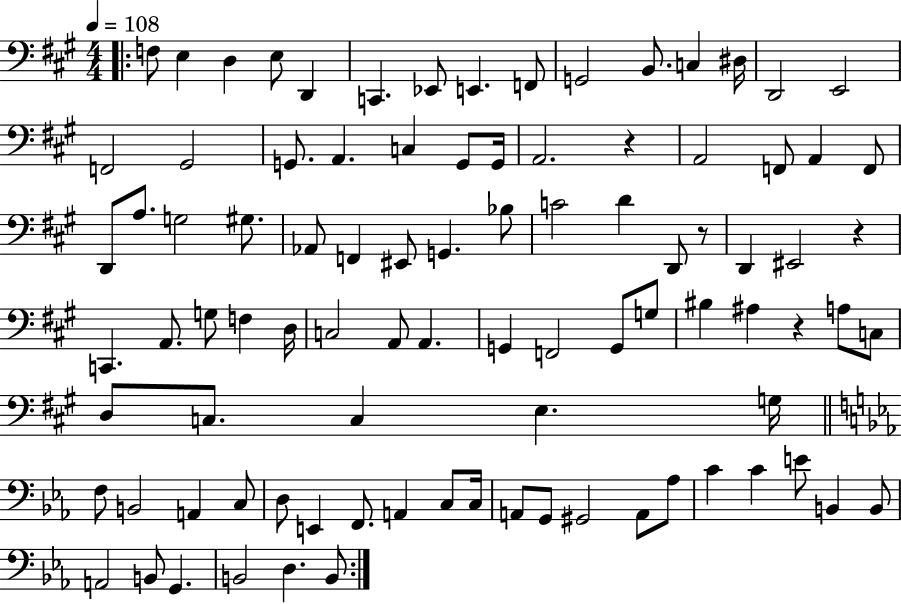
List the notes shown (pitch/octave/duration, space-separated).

F3/e E3/q D3/q E3/e D2/q C2/q. Eb2/e E2/q. F2/e G2/h B2/e. C3/q D#3/s D2/h E2/h F2/h G#2/h G2/e. A2/q. C3/q G2/e G2/s A2/h. R/q A2/h F2/e A2/q F2/e D2/e A3/e. G3/h G#3/e. Ab2/e F2/q E#2/e G2/q. Bb3/e C4/h D4/q D2/e R/e D2/q E#2/h R/q C2/q. A2/e. G3/e F3/q D3/s C3/h A2/e A2/q. G2/q F2/h G2/e G3/e B#3/q A#3/q R/q A3/e C3/e D3/e C3/e. C3/q E3/q. G3/s F3/e B2/h A2/q C3/e D3/e E2/q F2/e. A2/q C3/e C3/s A2/e G2/e G#2/h A2/e Ab3/e C4/q C4/q E4/e B2/q B2/e A2/h B2/e G2/q. B2/h D3/q. B2/e